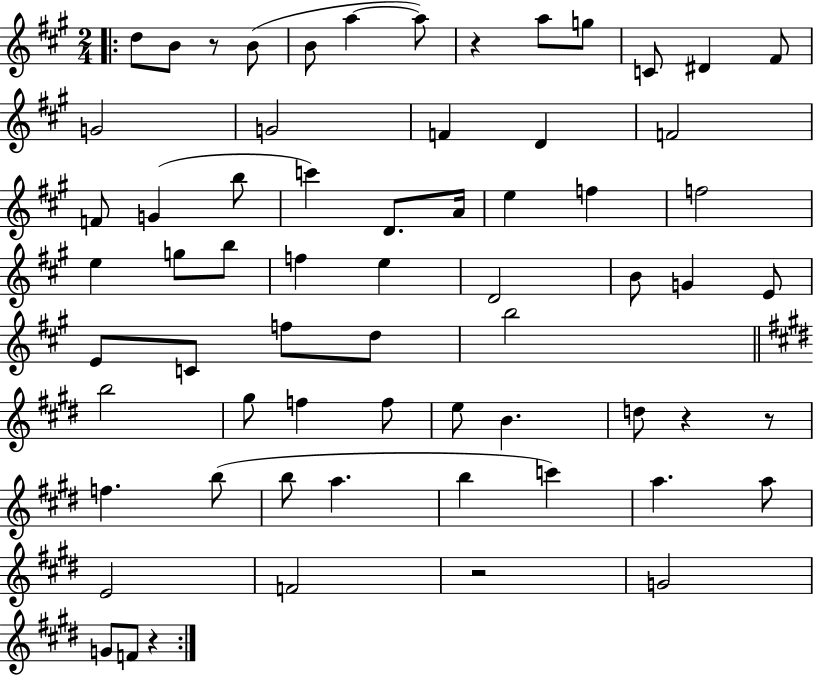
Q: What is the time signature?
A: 2/4